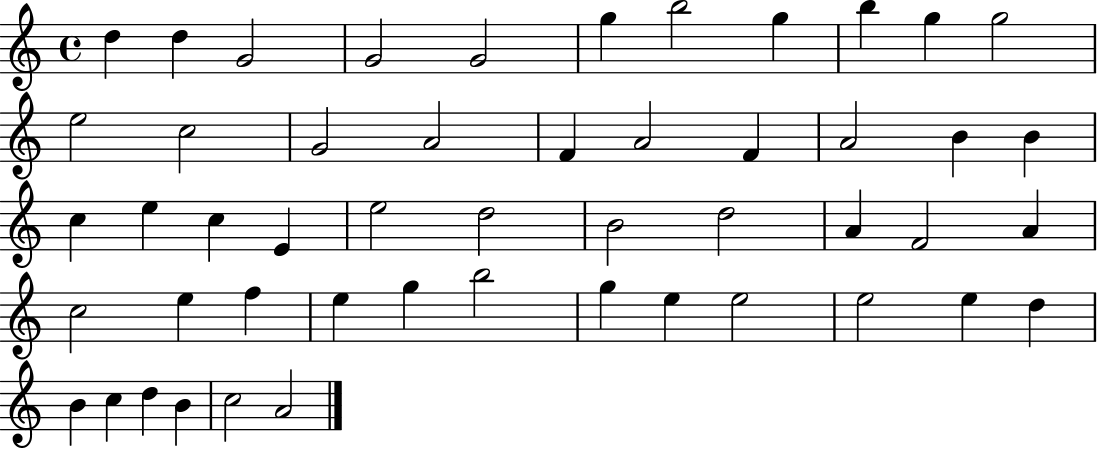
D5/q D5/q G4/h G4/h G4/h G5/q B5/h G5/q B5/q G5/q G5/h E5/h C5/h G4/h A4/h F4/q A4/h F4/q A4/h B4/q B4/q C5/q E5/q C5/q E4/q E5/h D5/h B4/h D5/h A4/q F4/h A4/q C5/h E5/q F5/q E5/q G5/q B5/h G5/q E5/q E5/h E5/h E5/q D5/q B4/q C5/q D5/q B4/q C5/h A4/h